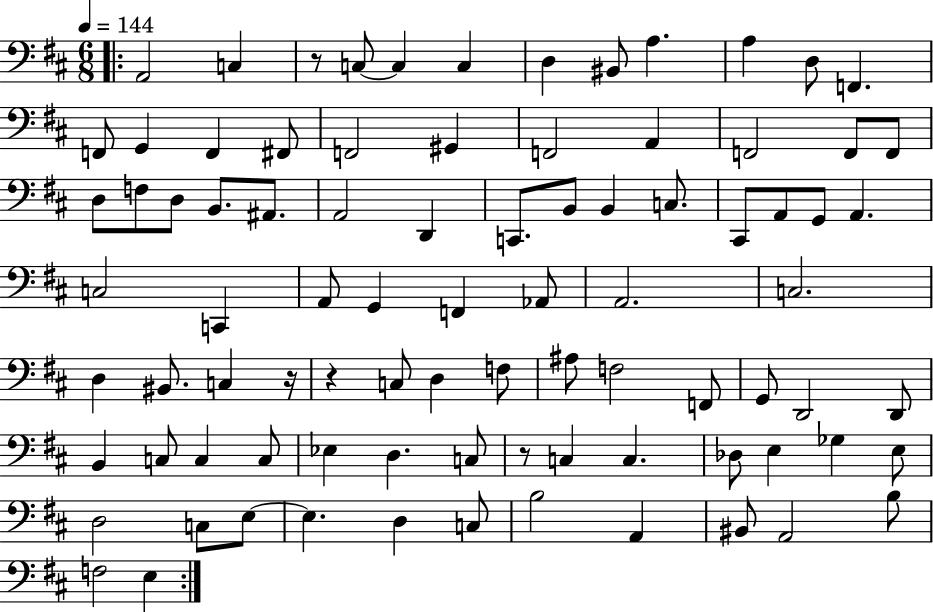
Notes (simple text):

A2/h C3/q R/e C3/e C3/q C3/q D3/q B#2/e A3/q. A3/q D3/e F2/q. F2/e G2/q F2/q F#2/e F2/h G#2/q F2/h A2/q F2/h F2/e F2/e D3/e F3/e D3/e B2/e. A#2/e. A2/h D2/q C2/e. B2/e B2/q C3/e. C#2/e A2/e G2/e A2/q. C3/h C2/q A2/e G2/q F2/q Ab2/e A2/h. C3/h. D3/q B#2/e. C3/q R/s R/q C3/e D3/q F3/e A#3/e F3/h F2/e G2/e D2/h D2/e B2/q C3/e C3/q C3/e Eb3/q D3/q. C3/e R/e C3/q C3/q. Db3/e E3/q Gb3/q E3/e D3/h C3/e E3/e E3/q. D3/q C3/e B3/h A2/q B#2/e A2/h B3/e F3/h E3/q